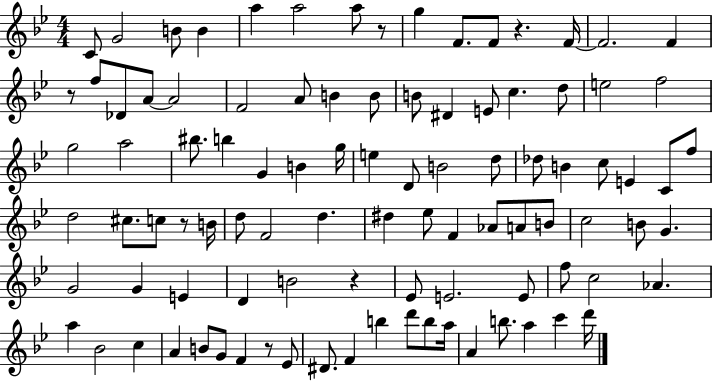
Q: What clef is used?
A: treble